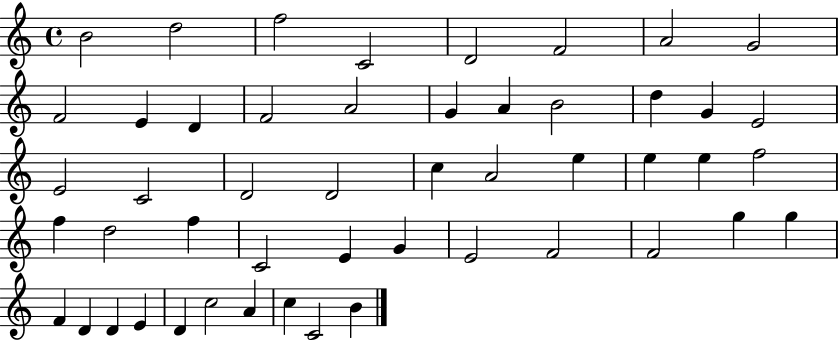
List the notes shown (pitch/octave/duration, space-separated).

B4/h D5/h F5/h C4/h D4/h F4/h A4/h G4/h F4/h E4/q D4/q F4/h A4/h G4/q A4/q B4/h D5/q G4/q E4/h E4/h C4/h D4/h D4/h C5/q A4/h E5/q E5/q E5/q F5/h F5/q D5/h F5/q C4/h E4/q G4/q E4/h F4/h F4/h G5/q G5/q F4/q D4/q D4/q E4/q D4/q C5/h A4/q C5/q C4/h B4/q